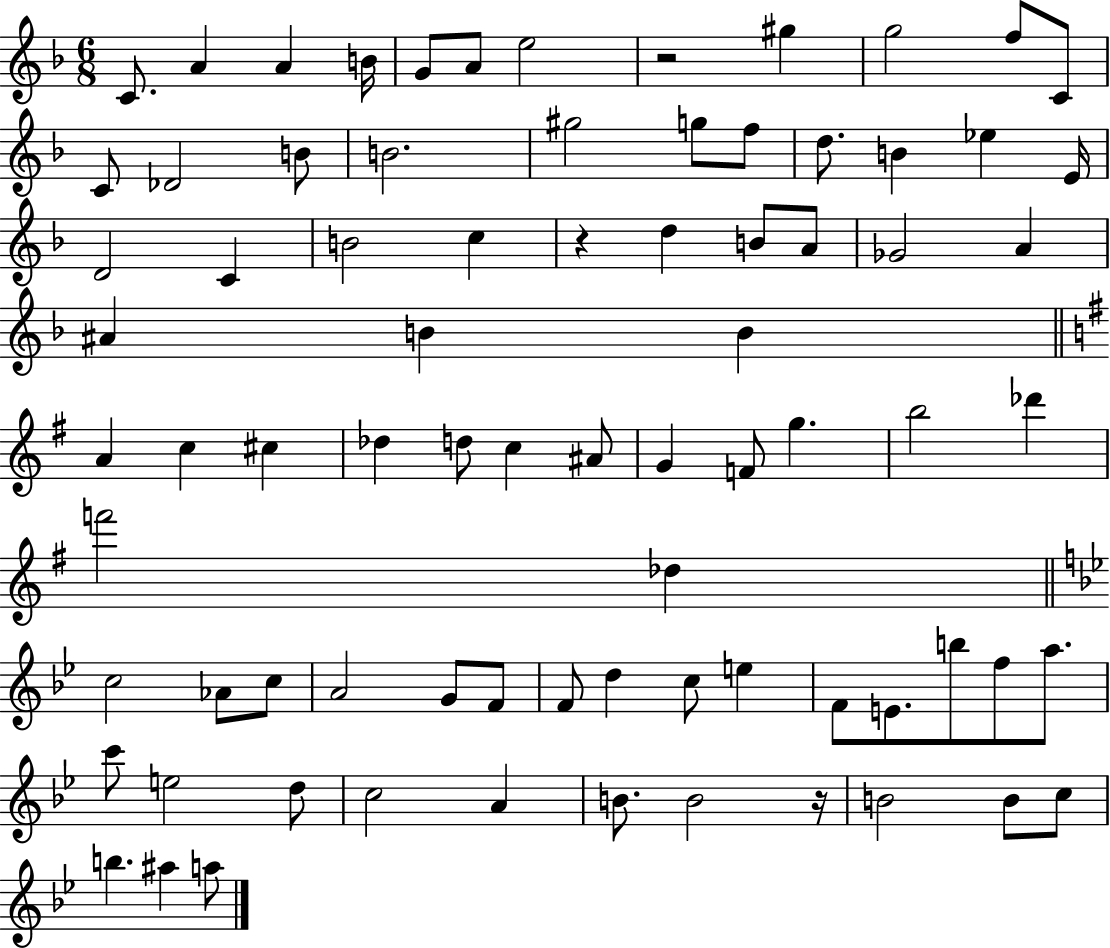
{
  \clef treble
  \numericTimeSignature
  \time 6/8
  \key f \major
  c'8. a'4 a'4 b'16 | g'8 a'8 e''2 | r2 gis''4 | g''2 f''8 c'8 | \break c'8 des'2 b'8 | b'2. | gis''2 g''8 f''8 | d''8. b'4 ees''4 e'16 | \break d'2 c'4 | b'2 c''4 | r4 d''4 b'8 a'8 | ges'2 a'4 | \break ais'4 b'4 b'4 | \bar "||" \break \key g \major a'4 c''4 cis''4 | des''4 d''8 c''4 ais'8 | g'4 f'8 g''4. | b''2 des'''4 | \break f'''2 des''4 | \bar "||" \break \key bes \major c''2 aes'8 c''8 | a'2 g'8 f'8 | f'8 d''4 c''8 e''4 | f'8 e'8. b''8 f''8 a''8. | \break c'''8 e''2 d''8 | c''2 a'4 | b'8. b'2 r16 | b'2 b'8 c''8 | \break b''4. ais''4 a''8 | \bar "|."
}